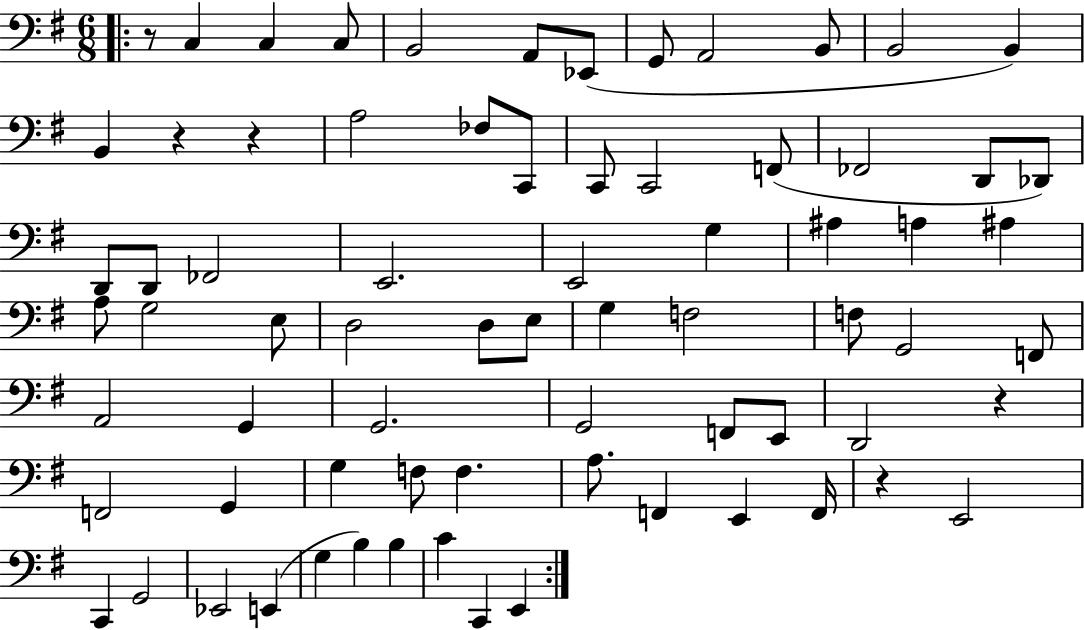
R/e C3/q C3/q C3/e B2/h A2/e Eb2/e G2/e A2/h B2/e B2/h B2/q B2/q R/q R/q A3/h Fb3/e C2/e C2/e C2/h F2/e Fb2/h D2/e Db2/e D2/e D2/e Fb2/h E2/h. E2/h G3/q A#3/q A3/q A#3/q A3/e G3/h E3/e D3/h D3/e E3/e G3/q F3/h F3/e G2/h F2/e A2/h G2/q G2/h. G2/h F2/e E2/e D2/h R/q F2/h G2/q G3/q F3/e F3/q. A3/e. F2/q E2/q F2/s R/q E2/h C2/q G2/h Eb2/h E2/q G3/q B3/q B3/q C4/q C2/q E2/q